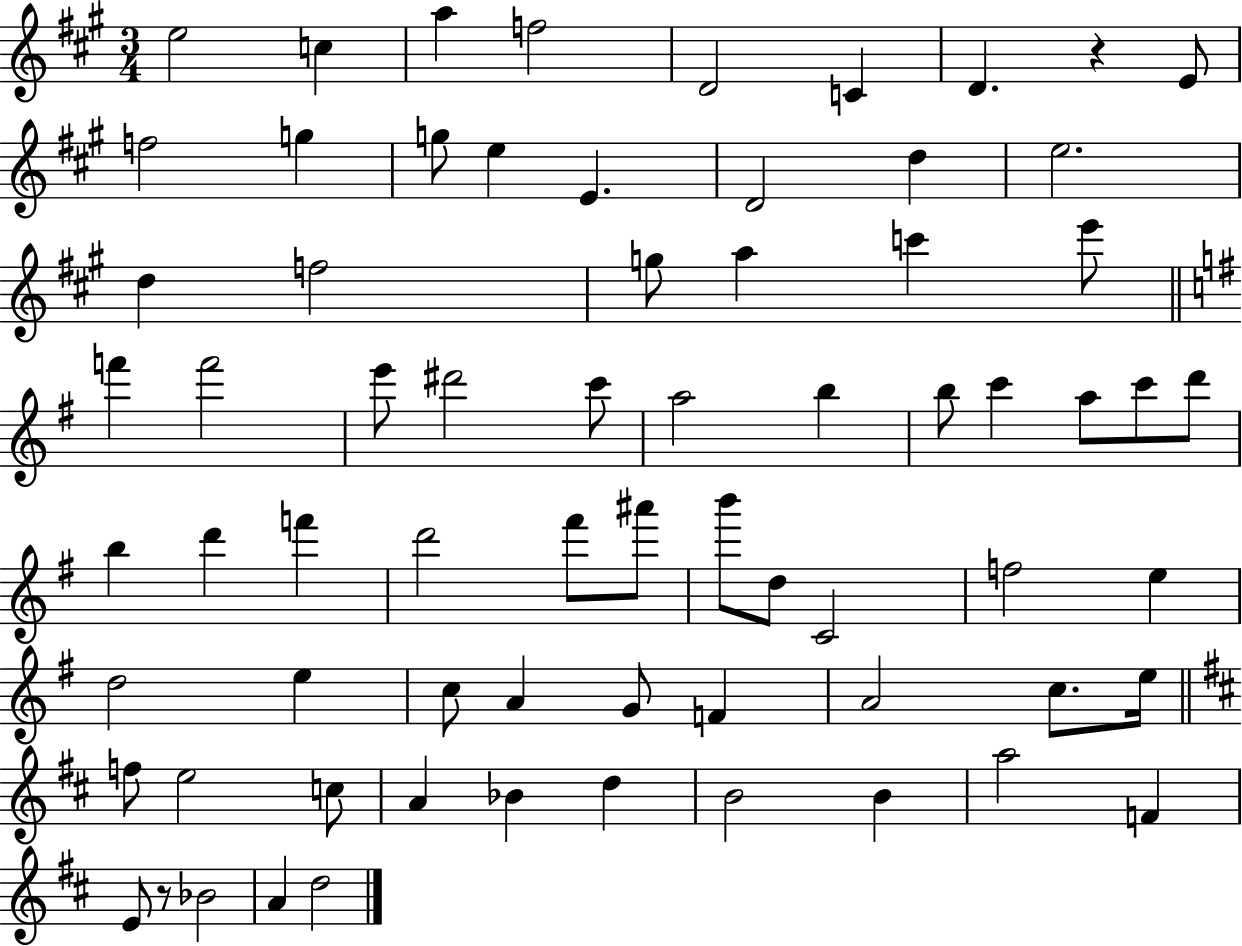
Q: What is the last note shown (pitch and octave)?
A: D5